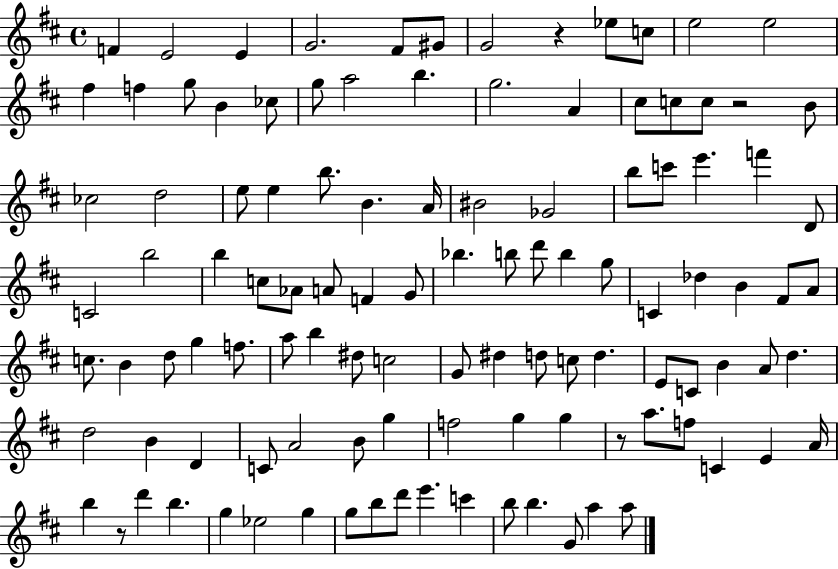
X:1
T:
M:C
L:1/8
K:D
=F2 E4 E2 | G6 F ^G | G4 z2 _e =c | e4 e4 |
f2 =f2 g B2 _c | g a4 b3 | g6 A2 | c =c =c z4 B |
_c4 d4 | e e2 b3/2 B3 A/2 | ^B4 _G4 | b =c' e'3 =f'2 D |
=C4 b4 | b2 =c _A =A =F2 G | _b3 =b d' =b2 g | =C2 _d2 B2 F A |
=c3/2 B2 d g2 =f3/2 | a b2 ^d =c4 | G ^d2 =d =c =d3 | E =C B2 A d3 |
d4 B2 D2 | =C A4 B g2 | =f4 g2 g2 | z a3/2 =f =C2 E2 A/2 |
b2 z d'2 b3 | g2 _e4 g2 | g b d' e'3 =c'2 | b b3 G a2 a |]